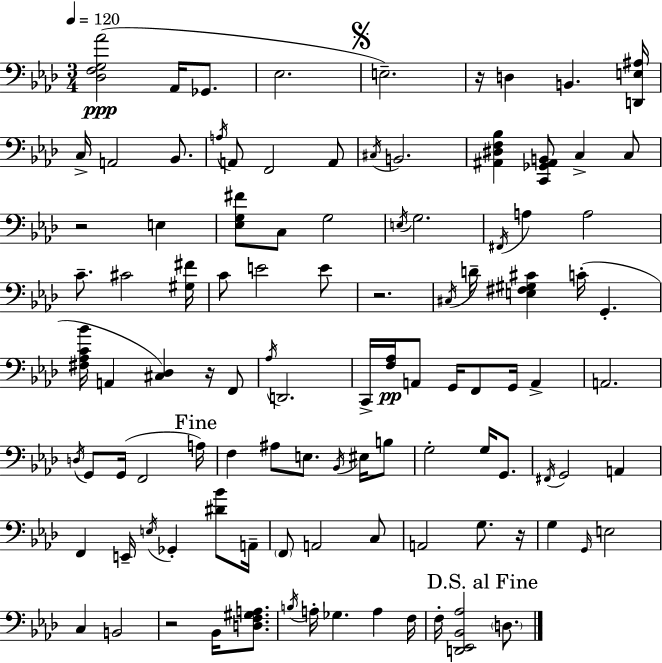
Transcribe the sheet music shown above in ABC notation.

X:1
T:
M:3/4
L:1/8
Q:1/4=120
K:Fm clef=bass
(!ppp![D,F,G,A]4 A,,/2 _G,,3/2 | E,6 !segno!| !tenuto!=E,6) | z/2 =D,2 =B,,3 [=D,,=E,^A,]/2 |
!accent!C,/2 =A,,4 B,,3/2 | {/=A,/2} =A,, F,,4 =A,, | {/^C,/2} =B,,6 | [^A,,^D,F,B,]2 [C,,_G,,^A,,=B,,] !accent!C,2 C, |
z4 =E,2 | [E,G,^F] C, G,4 | {/=E,/2} G,6 | {/^F,,/2} =A,2 =A,4 |
!tenuto!C3/2 ^C4 [^G,^F]/2 | C =E4 =E | z6 | {/^C,/2} !tenuto!=D/2 [=E,^F,^G,^C]2 (.=C/2 .=G,,3 |
[^F,A,CB]/2 =A,,2 [^C,D,]2) z/2 =F,, | {/A,/2} =D,,6 | !accent!C,,/2 !pp![F,A,]/2 =A,, G,,/2 F,, G,,/2 !accent!=A,,2 | =A,,6 |
{/=D,/2} G,, (G,,/2 F,,4 =A,/2) "^Fine"| F,2 ^A, =E,3/2 {/B,,/2} ^E,/2 =B, | .G,4 G,/2 G,,3/2 | {/^F,,/2} G,,4 =A,,2 |
F,,2 !tenuto!=E,,/2 {/=E,/2} ._G,,2 [^DB] !tenuto!=A,,/2 | F,, =A,,4 C, | =A,,4 G,3/2 z/2 | G,2 {G,,/2} =E,4 |
C,2 =B,,4 | z4 B,,/2 [=D,F,^G,=A,]3/2 | {/=B,/2} .=A,/2 _G,3 =A,2 F,/2 | .F,/2 [=D,,E,,B,,A,]4 =D,3/2 "^D.S. al Fine"|]